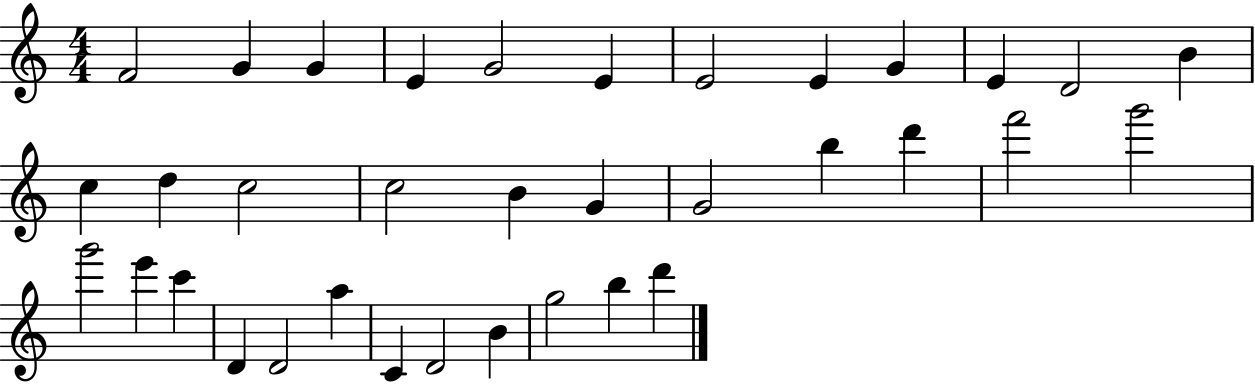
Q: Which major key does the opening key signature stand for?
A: C major